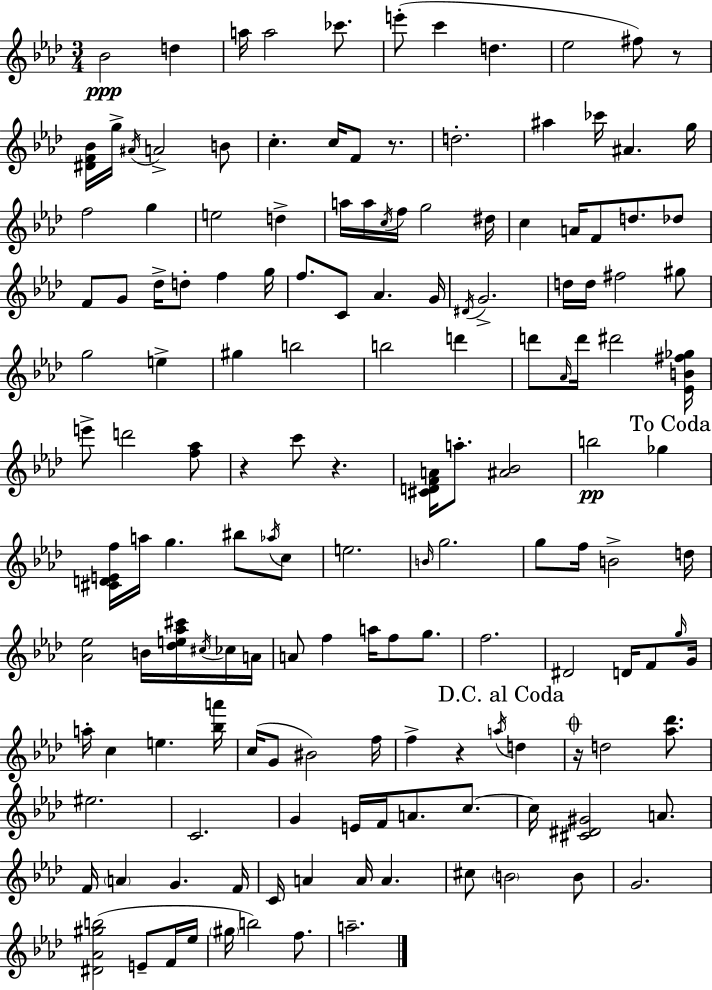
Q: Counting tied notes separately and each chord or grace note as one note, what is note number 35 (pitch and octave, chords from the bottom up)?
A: A4